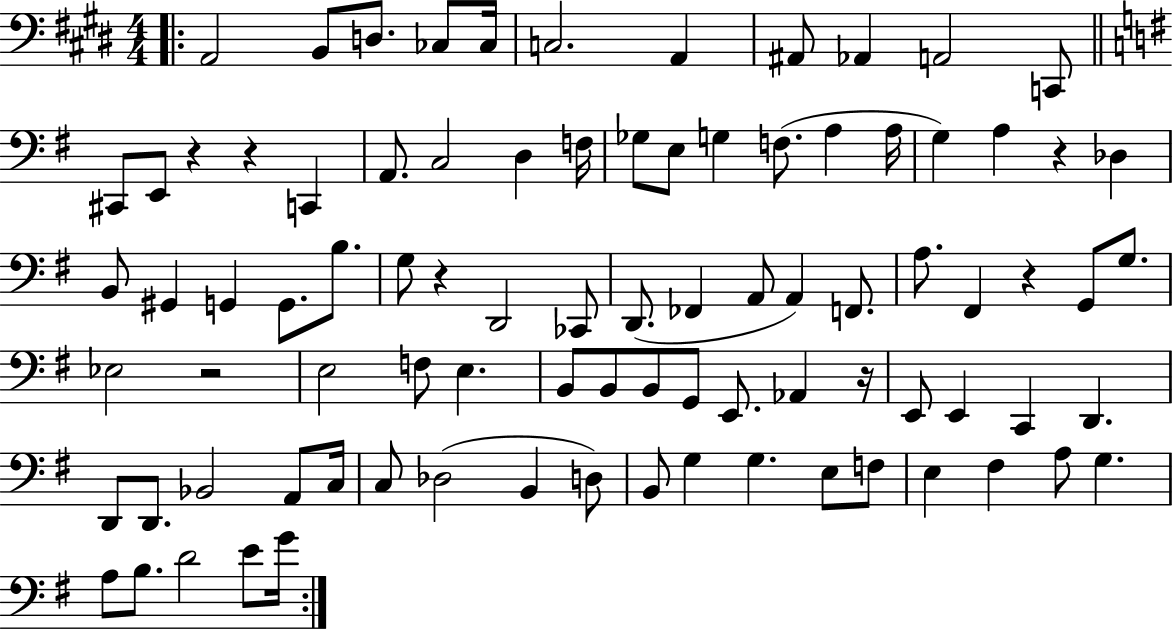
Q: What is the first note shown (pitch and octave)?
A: A2